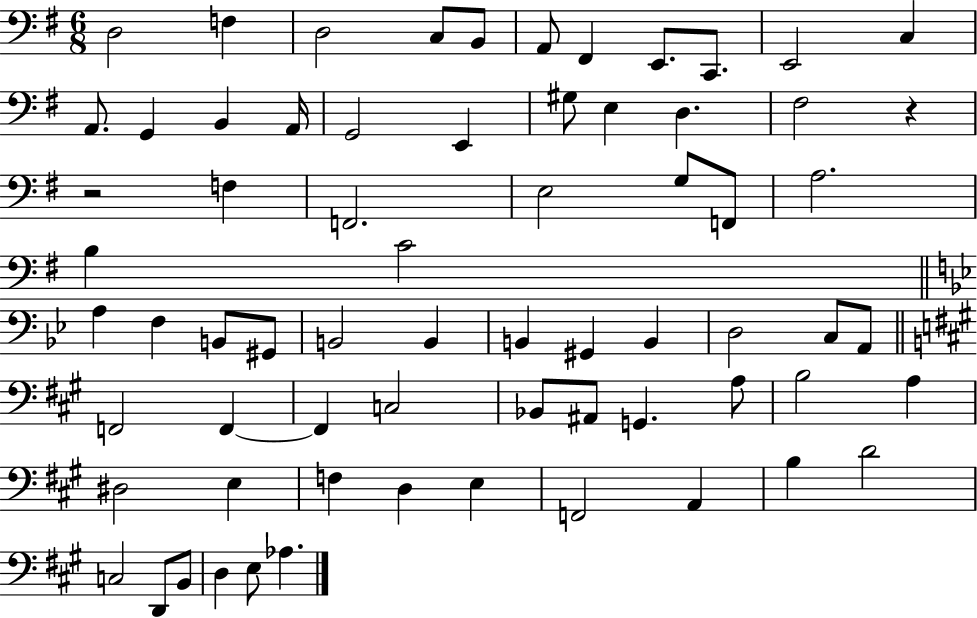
X:1
T:
M:6/8
L:1/8
K:G clef=bass
D,4 =F,2 | D,4 C, B,, | A,, F,,2 E,,3/2 C,,3/2 | E,,4 C,2 |
A,,3/2 G,,2 B,,2 A,,/2 | G,,4 E,,2 | ^G, E,2 D,3 | F,4 z2 |
z4 =F,2 | =F,,6 | E,4 G, =F,, | A,6 |
B,2 C4 ||
K:Bb clef=bass
A,2 F,2 =B,, ^G,, | =B,,4 =B,,2 | =B,,2 ^G,,2 =B,,2 | D,4 C, A,, ||
K:A clef=bass
=F,,4 =F,,2- | =F,,2 =C,4 | _B,, ^A,, =G,,3 =A, | B,4 A,2 |
^D,4 E,2 | =F,2 D,2 E,2 | =F,,4 A,,2 | B,2 D4 |
=C,4 D,, B,, | D,2 E, _A,3 |]